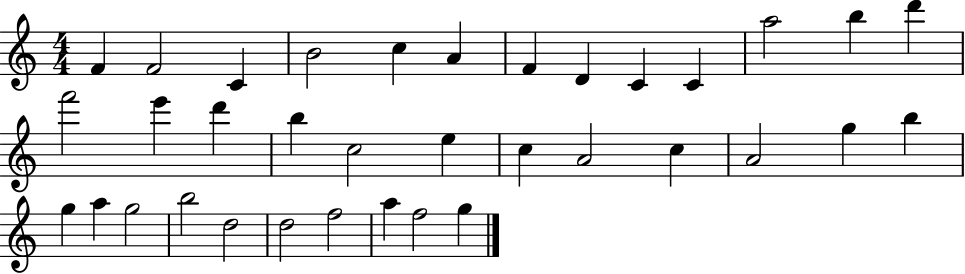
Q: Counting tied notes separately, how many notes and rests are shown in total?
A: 35